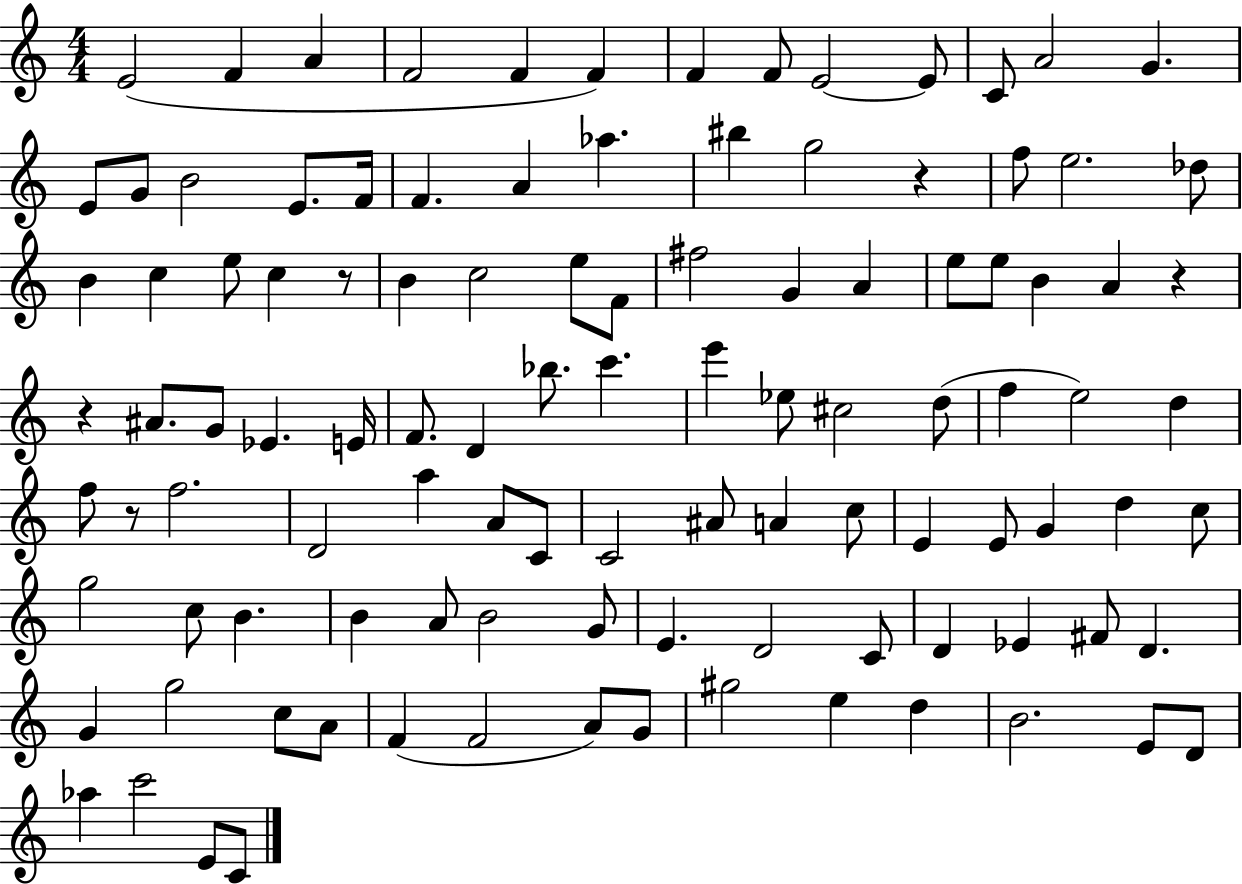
{
  \clef treble
  \numericTimeSignature
  \time 4/4
  \key c \major
  e'2( f'4 a'4 | f'2 f'4 f'4) | f'4 f'8 e'2~ e'8 | c'8 a'2 g'4. | \break e'8 g'8 b'2 e'8. f'16 | f'4. a'4 aes''4. | bis''4 g''2 r4 | f''8 e''2. des''8 | \break b'4 c''4 e''8 c''4 r8 | b'4 c''2 e''8 f'8 | fis''2 g'4 a'4 | e''8 e''8 b'4 a'4 r4 | \break r4 ais'8. g'8 ees'4. e'16 | f'8. d'4 bes''8. c'''4. | e'''4 ees''8 cis''2 d''8( | f''4 e''2) d''4 | \break f''8 r8 f''2. | d'2 a''4 a'8 c'8 | c'2 ais'8 a'4 c''8 | e'4 e'8 g'4 d''4 c''8 | \break g''2 c''8 b'4. | b'4 a'8 b'2 g'8 | e'4. d'2 c'8 | d'4 ees'4 fis'8 d'4. | \break g'4 g''2 c''8 a'8 | f'4( f'2 a'8) g'8 | gis''2 e''4 d''4 | b'2. e'8 d'8 | \break aes''4 c'''2 e'8 c'8 | \bar "|."
}